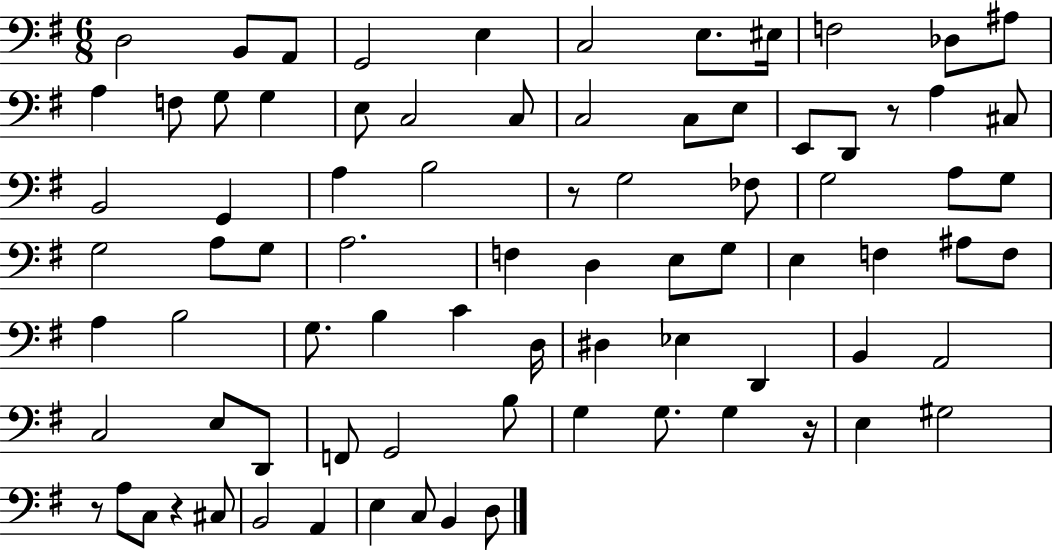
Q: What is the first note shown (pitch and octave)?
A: D3